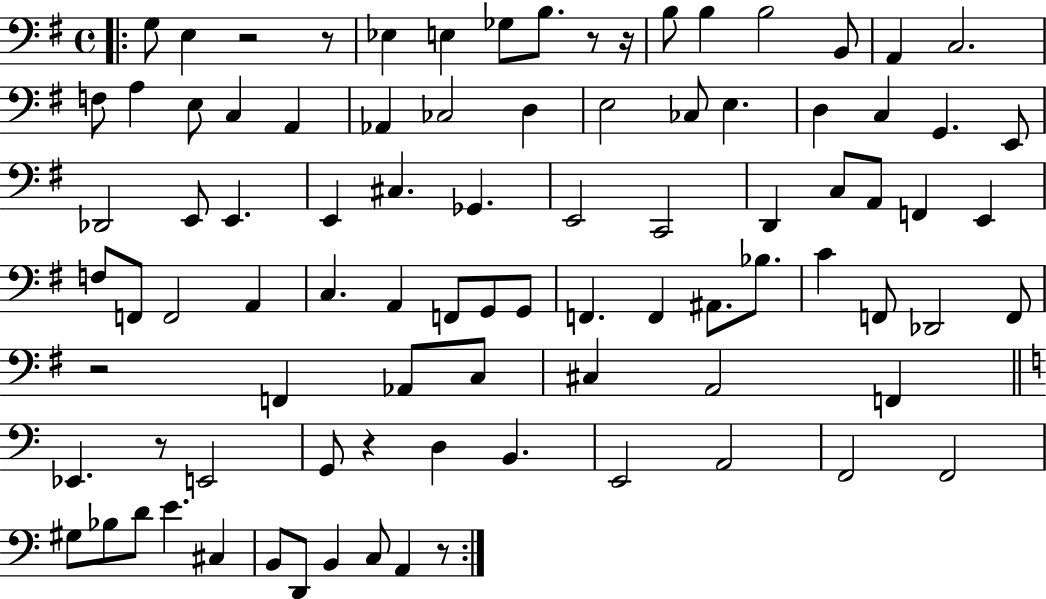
X:1
T:
M:C
L:1/8
K:G clef=bass
|: G, E,2 z4 z | _E,2 =E,2 _G, B,3/2 z z/2 | B, B,2 B,4 B,, | A,,2 C,6 |
=F, A,2 E, C,2 A,,2 | _A,,2 _C,4 D,2 | E,4 _C, E,3 | D,2 C,2 G,,3 E,, |
_D,,4 E,, E,,3 | E,,2 ^C,3 _G,,3 | E,,4 C,,4 | D,,2 C, A,, =F,,2 E,,2 |
=F, =F,, =F,,4 A,,2 | C,3 A,,2 =F,, G,, G,, | =F,,3 =F,,2 ^A,,3/2 _B,3/2 | C2 =F,, _D,,4 =F,, |
z4 =F,,2 _A,, C, | ^C,2 A,,4 =F,,2 ||
K:C clef=bass
_E,,3 z =E,,4 | G,, z2 D,2 B,,3 | E,,4 A,,4 | F,,4 F,,4 |
^G, _B, D E3 ^C,2 | B,, D,, B,,2 C, A,,2 z :|